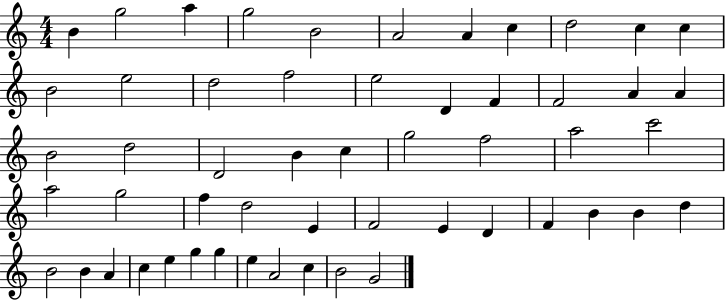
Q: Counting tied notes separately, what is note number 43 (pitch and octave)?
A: B4